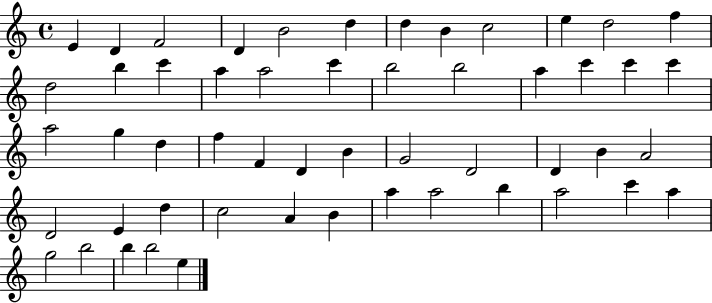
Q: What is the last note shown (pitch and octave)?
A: E5